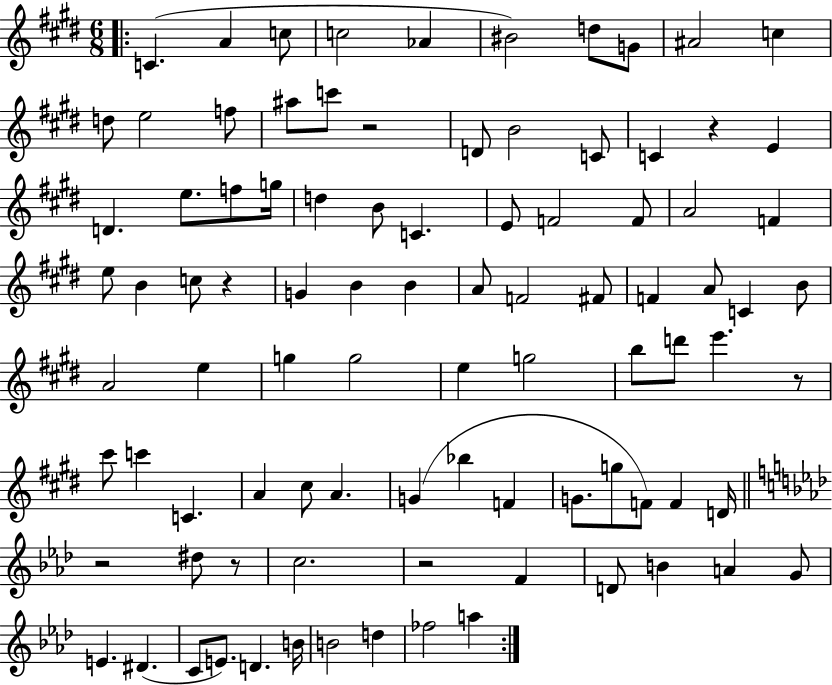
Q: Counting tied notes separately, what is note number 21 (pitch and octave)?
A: D4